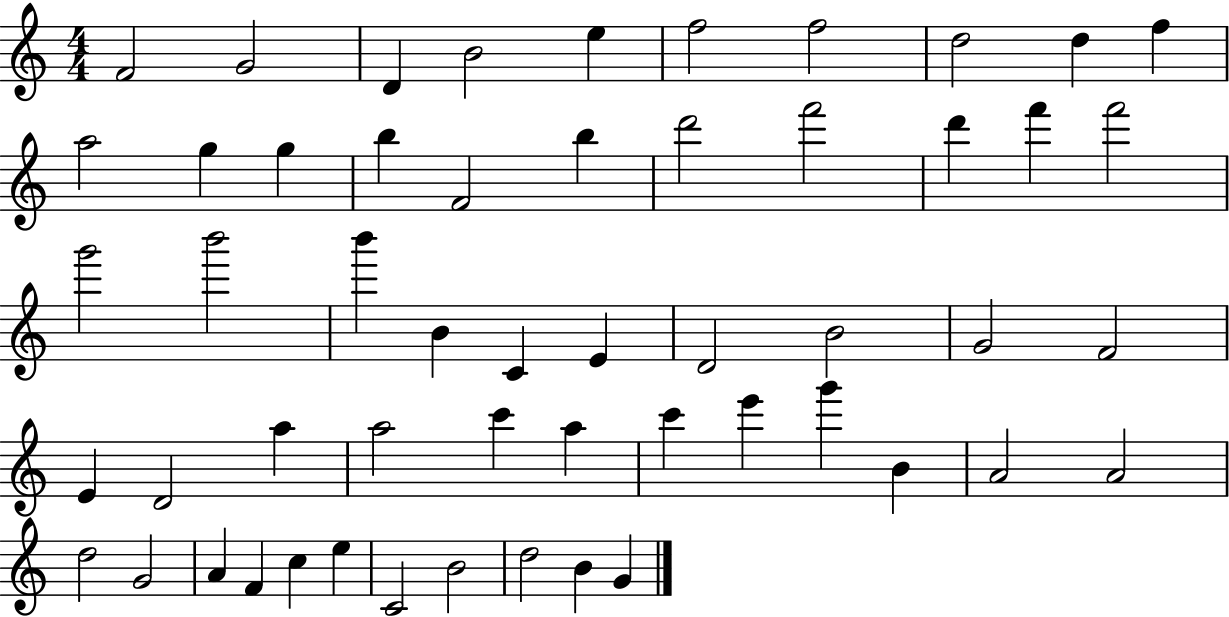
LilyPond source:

{
  \clef treble
  \numericTimeSignature
  \time 4/4
  \key c \major
  f'2 g'2 | d'4 b'2 e''4 | f''2 f''2 | d''2 d''4 f''4 | \break a''2 g''4 g''4 | b''4 f'2 b''4 | d'''2 f'''2 | d'''4 f'''4 f'''2 | \break g'''2 b'''2 | b'''4 b'4 c'4 e'4 | d'2 b'2 | g'2 f'2 | \break e'4 d'2 a''4 | a''2 c'''4 a''4 | c'''4 e'''4 g'''4 b'4 | a'2 a'2 | \break d''2 g'2 | a'4 f'4 c''4 e''4 | c'2 b'2 | d''2 b'4 g'4 | \break \bar "|."
}